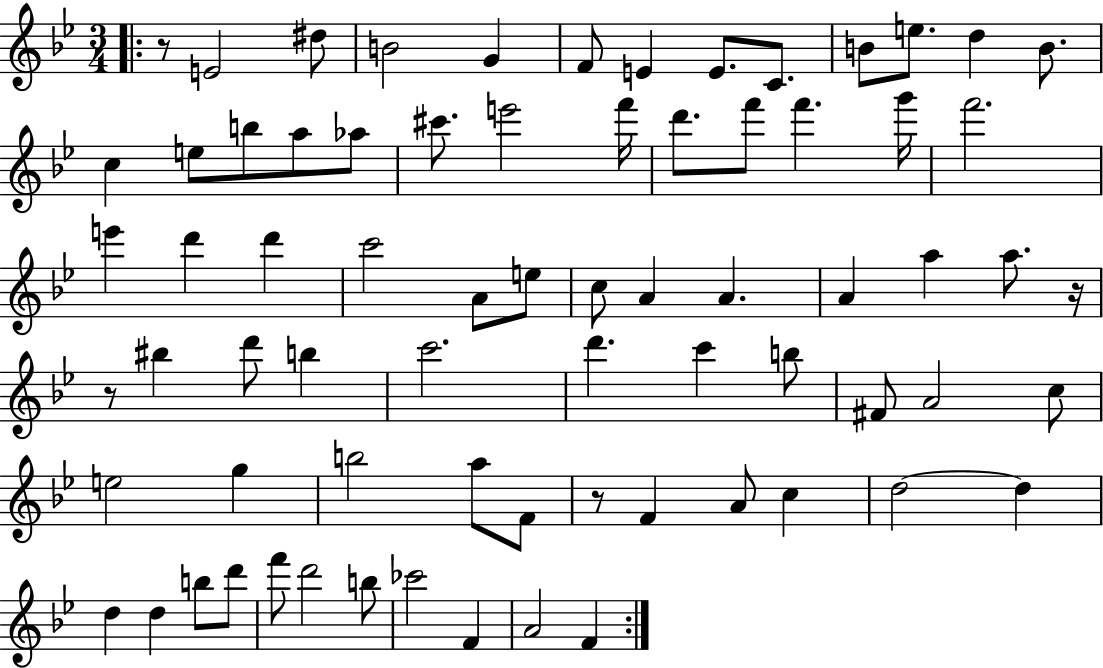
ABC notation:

X:1
T:
M:3/4
L:1/8
K:Bb
|: z =E4 ^d | =B4 G2 | F =E2 =E3/2 C3/2 | =B =e3/2 d2 =B3/2 |
c2 =e =b a _a | ^c'3/2 =e'4 f'/2 | d'3/2 f' f'3 g'/2 | f'6 |
=e'2 d'2 d'2 | c'4 A =e | c A2 A3 | A2 a2 a3/2 z/2 |
z ^b2 d' =b2 | c'6 | d'3 c'2 =b | ^F A4 c |
=e4 g2 | =b4 a F | z F2 A c2 | d4- d2 |
d2 d2 =b d' | f' d'4 =b | _c'4 F2 | A4 F2 :|